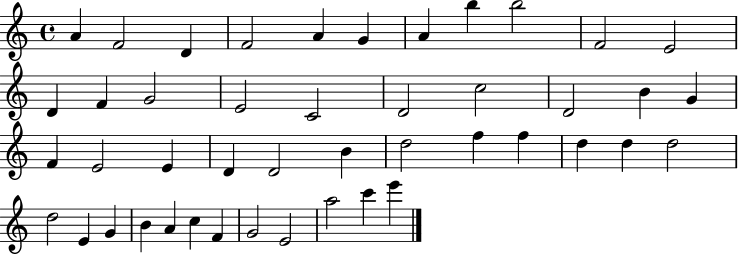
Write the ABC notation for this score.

X:1
T:
M:C
L:1/8
K:C
A2 F4 D2 | F4 A2 G2 | A2 b2 b4 | F4 E4 |
D2 F2 G4 | E4 C4 | D4 c4 | D4 B2 G2 |
F2 E4 E2 | D2 D4 B2 | d4 f2 f2 | d2 d2 d4 |
d4 E2 G2 | B2 A2 c2 F2 | G4 E4 | a4 c'2 e'2 |]